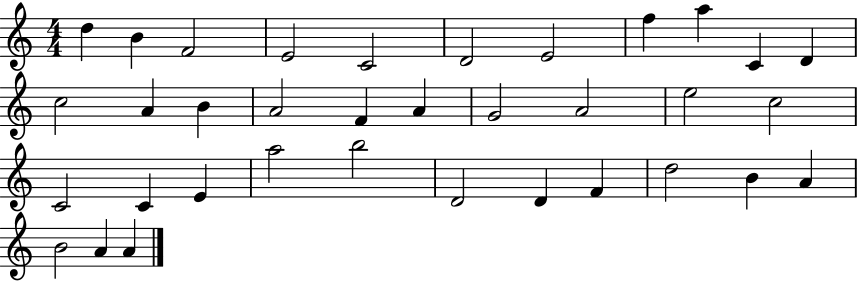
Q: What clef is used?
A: treble